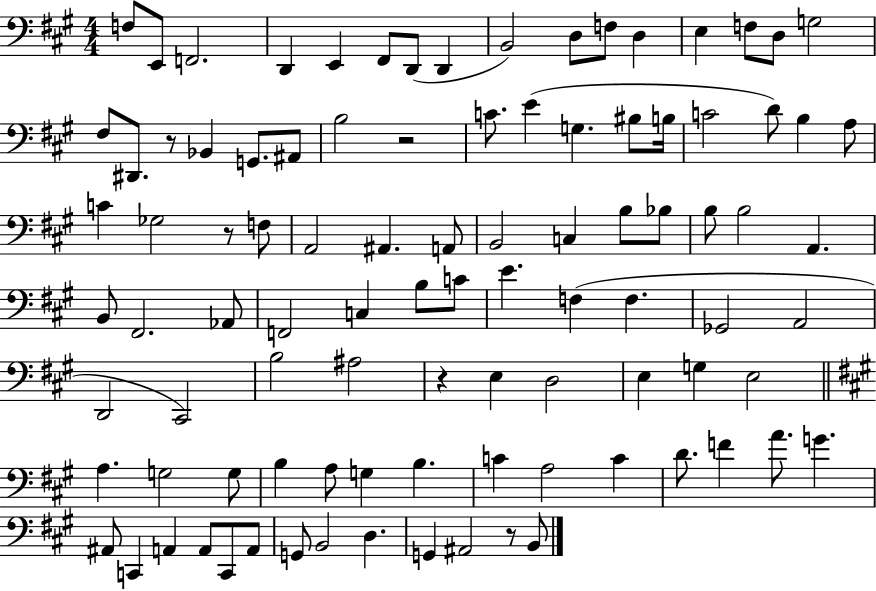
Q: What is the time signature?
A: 4/4